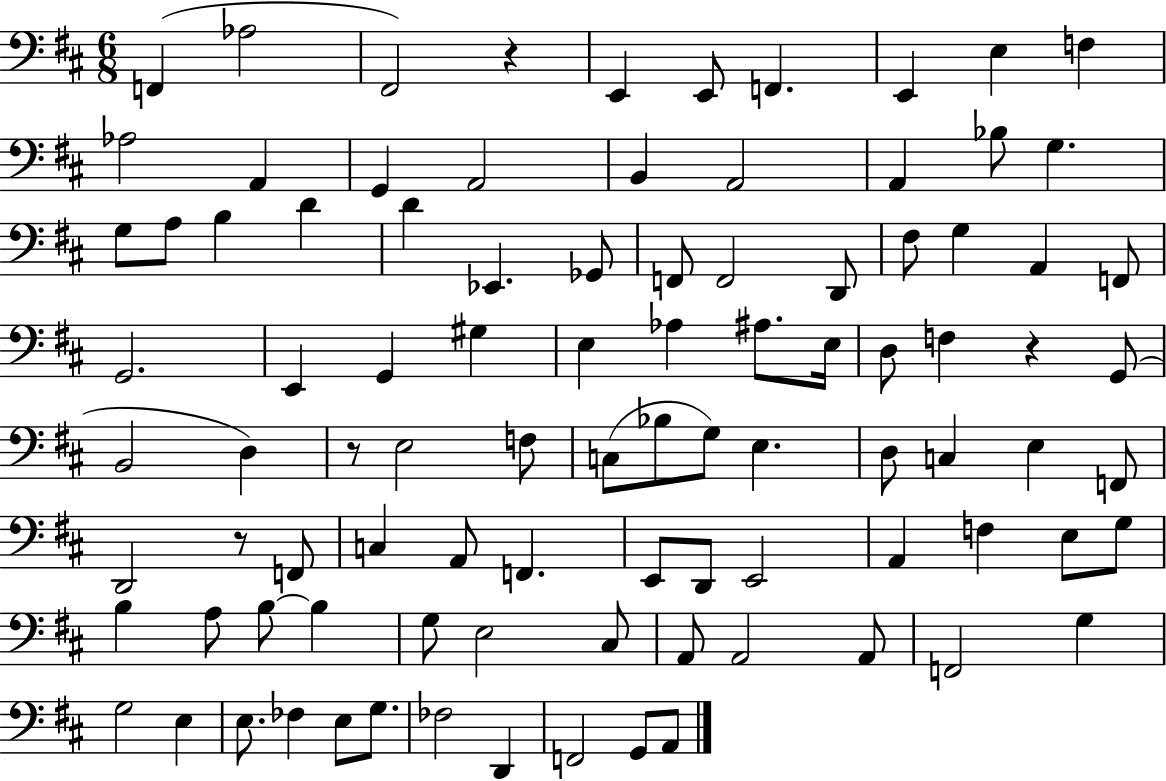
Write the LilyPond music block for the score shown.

{
  \clef bass
  \numericTimeSignature
  \time 6/8
  \key d \major
  f,4( aes2 | fis,2) r4 | e,4 e,8 f,4. | e,4 e4 f4 | \break aes2 a,4 | g,4 a,2 | b,4 a,2 | a,4 bes8 g4. | \break g8 a8 b4 d'4 | d'4 ees,4. ges,8 | f,8 f,2 d,8 | fis8 g4 a,4 f,8 | \break g,2. | e,4 g,4 gis4 | e4 aes4 ais8. e16 | d8 f4 r4 g,8( | \break b,2 d4) | r8 e2 f8 | c8( bes8 g8) e4. | d8 c4 e4 f,8 | \break d,2 r8 f,8 | c4 a,8 f,4. | e,8 d,8 e,2 | a,4 f4 e8 g8 | \break b4 a8 b8~ b4 | g8 e2 cis8 | a,8 a,2 a,8 | f,2 g4 | \break g2 e4 | e8. fes4 e8 g8. | fes2 d,4 | f,2 g,8 a,8 | \break \bar "|."
}